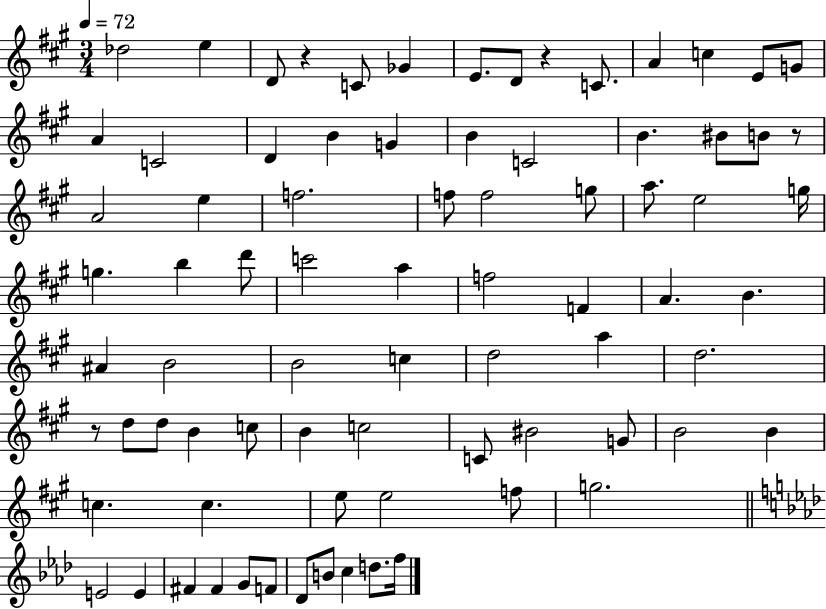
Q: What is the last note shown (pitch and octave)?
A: F5